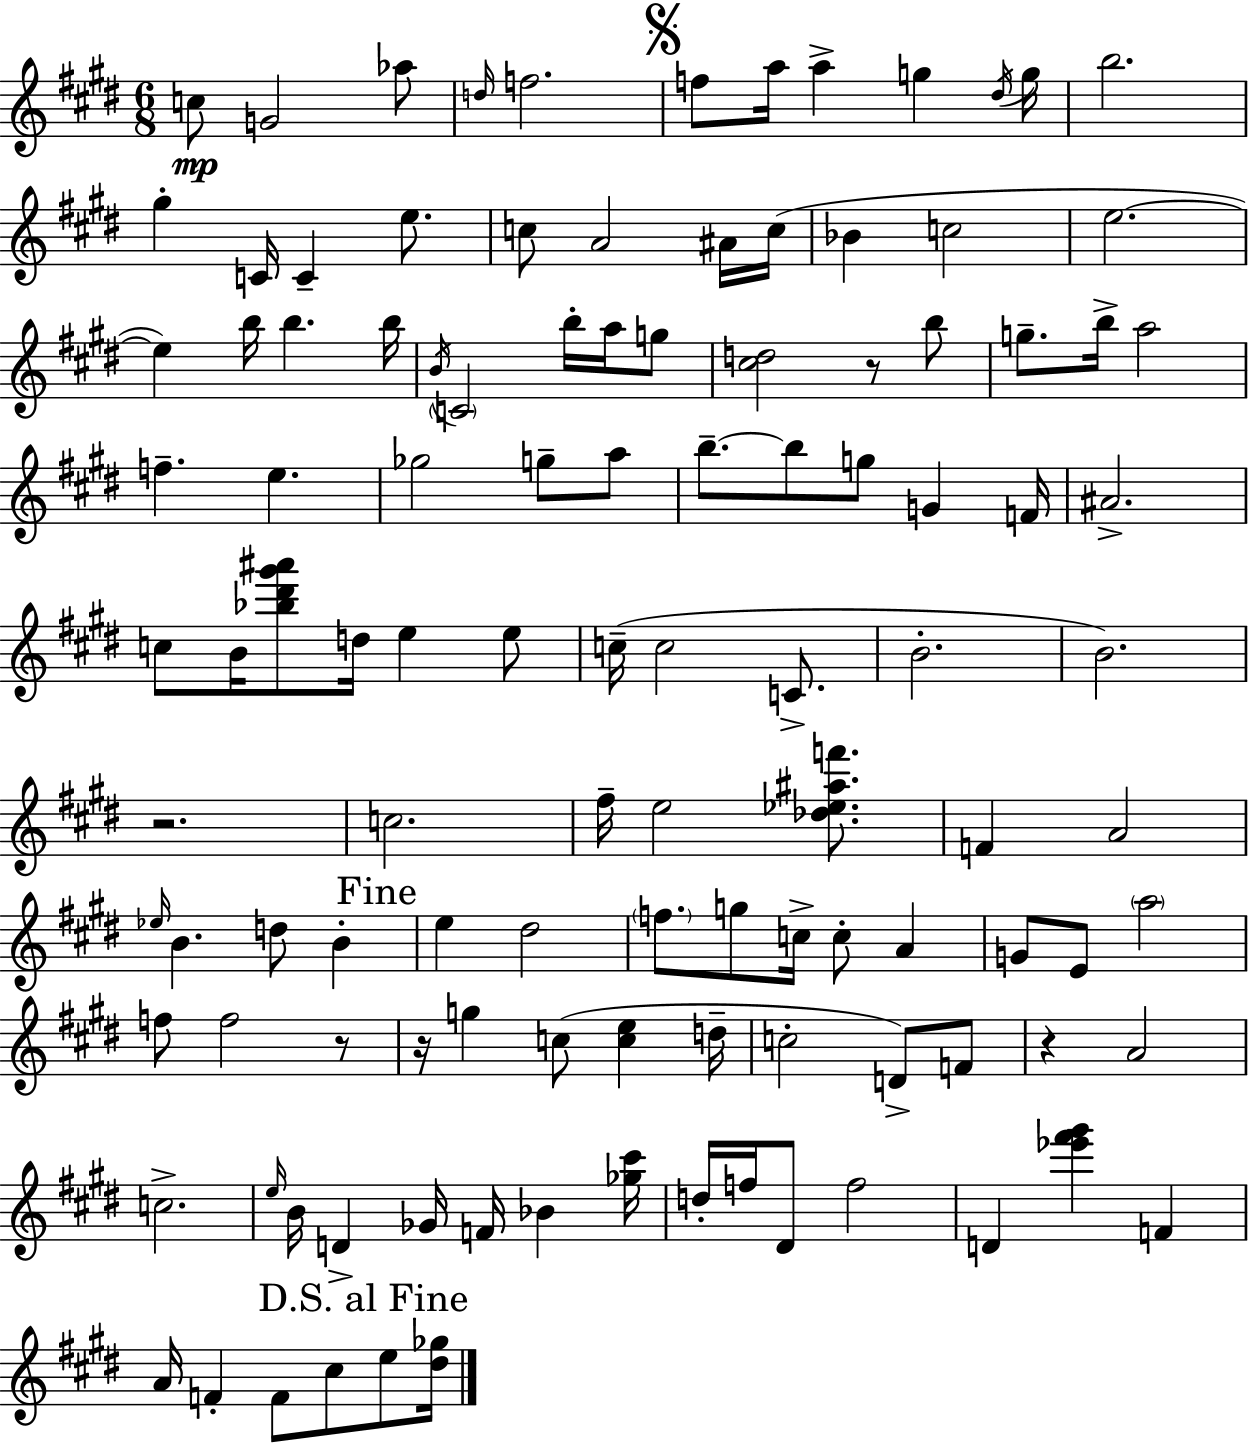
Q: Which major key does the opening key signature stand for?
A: E major